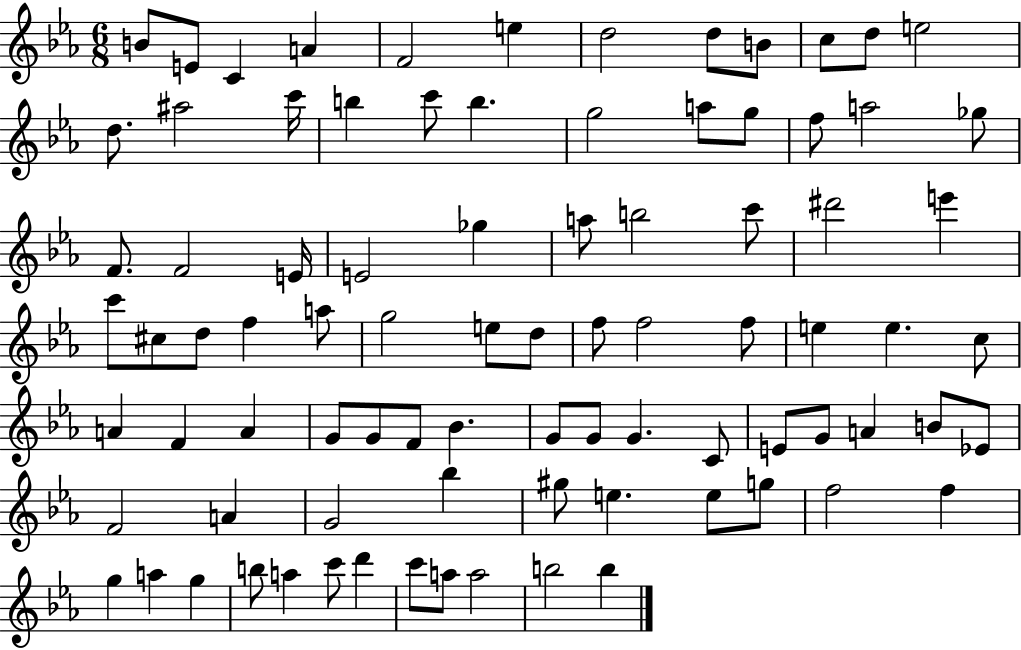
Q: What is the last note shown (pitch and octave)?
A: B5